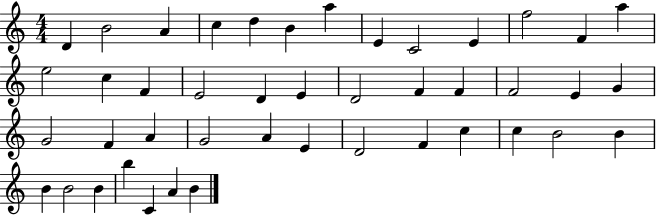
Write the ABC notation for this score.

X:1
T:
M:4/4
L:1/8
K:C
D2 B4 A2 | c2 d2 B2 a2 | E2 C4 E2 | f4 F2 a2 |
e4 c2 F2 | E4 D2 E2 | D4 F2 F2 | F4 E2 G2 |
G4 F2 A2 | G4 A2 E2 | D4 F2 c2 | c2 B4 B2 |
B2 B4 B2 | b2 C2 A2 B2 |]